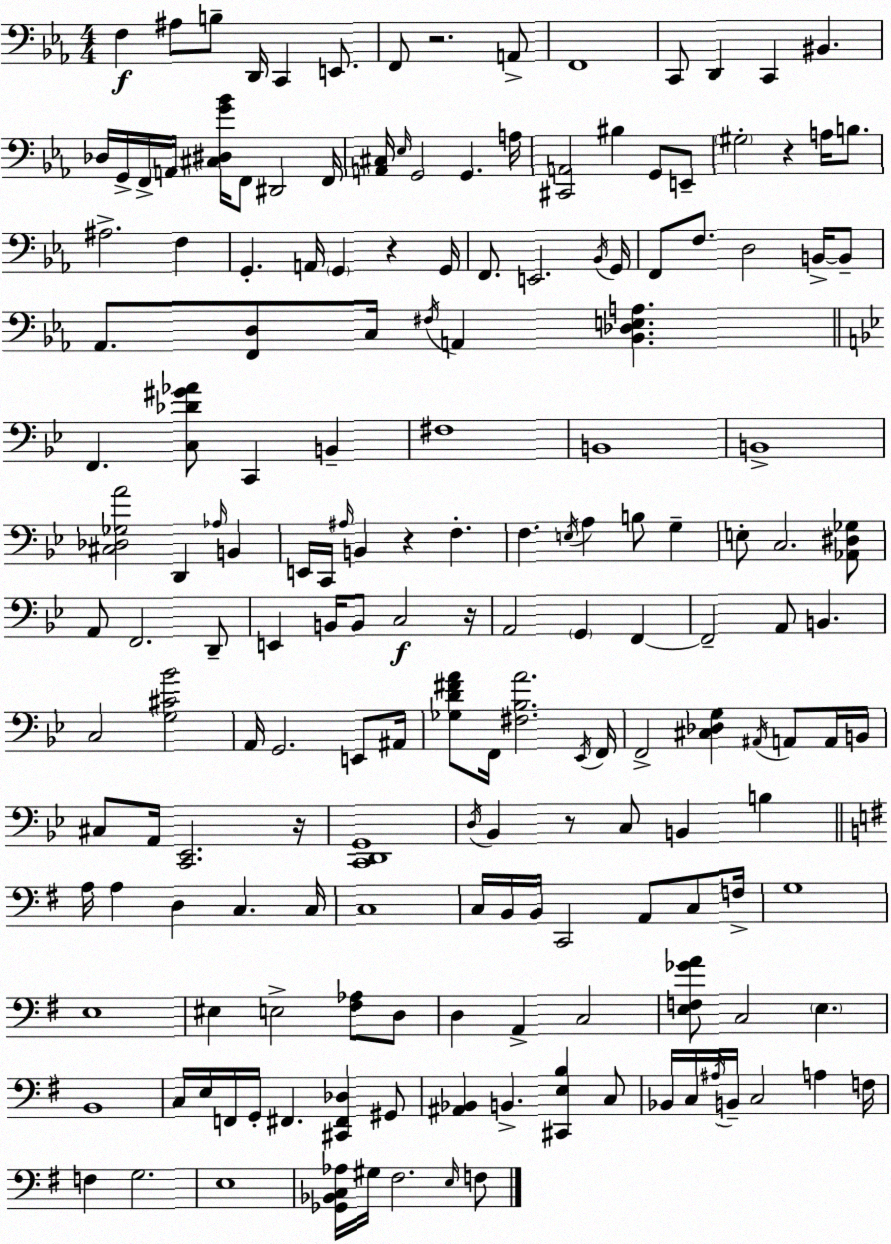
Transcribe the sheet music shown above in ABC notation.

X:1
T:
M:4/4
L:1/8
K:Cm clef=bass
!f!F,2 ^A, !tenuto!=B, D,,/2 C,,2 =E,,3/2 | F,, z6 !accent!=A,, | F,,8 | C,, D,,2 C,,2 ^B,,3 |
_D,/2 !accent!G,,/2 !accent!F,,/2 =A,,/2 [^C,^D,GB]/2 F,, ^D,,4 F,,/2 | [=A,,^C,]/2 {E,/2} G,,4 G,,3 =A,/2 | [^C,,=A,,]4 ^B,2 G,, !tenuto!=E,, | .^G,4 z2 =A,/2 =B,3/2 |
!accent!^A,6 F,2 | .G,,3 =A,,/2 G,,2 z2 G,,/2 | F,,3/2 =E,,6 {/B,,/2} G,,/2 | F,, F,3/2 D,4 !accent!=B,,/2- !tenuto!=B,, |
A,,3/2 [F,,D,] C,/2 {/^F,/2} =A,,2 [B,,_D,=E,=A,]3 ||
K:Bb clef=bass
F,,3 [C,_D^G_A] C,,2 !tenuto!=B,,2 | ^F,8 | =B,,8 | !accent!=B,,8 |
[^C,_D,_G,A]4 =D,,2 {_A,/2} =B,,2 | =E,,/2 C,,/2 {^A,/2} =B,,2 z2 .F,3 | F,3 {/=E,/2} A,2 =B, !tenuto!G,2 | .=E, C,6 [_A,,^D,_G,] |
A,, F,,6 !tenuto!D,, | =E,,2 =B,,/2 =B,, !f!C,4 z/2 | A,,4 G,,2 F,,2- | !tenuto!F,,4 A,, =B,,3 |
C,4 [G,^CB]4 | A,,/2 G,,6 =E,, ^A,,/2 | [_G,D^FA] =F,,/2 [^F,B,A]6 {/E,,/2} =F,,/2 | !accent!F,,4 [^C,_D,G,]2 {/^A,,/2} =A,, =A,,/2 =B,,/2 |
^C, A,,/2 [=C,,E,,]6 z/2 | [C,,D,,G,,]8 | {/D,/2} B,,2 z C, =B,,2 =B,2 ||
K:Em clef=bass
A,/2 A,2 D,2 C,3 C,/2 | C,8 | C,/2 B,,/2 B,,/2 C,,4 A,, C, !accent!=F,/2 | G,8 |
E,8 | ^E,2 !accent!=E,4 [F,_A,] D, | D,2 !accent!A,,2 C,4 | [E,=F,_GA] C,4 E,3 |
B,,8 | C,/2 E,/2 =F,,/2 .G,,/2 ^F,,3 [^C,,^F,,_D,]2 ^G,, | [^A,,_B,,]2 !accent!=B,,3 [^C,,E,=B,]2 =C, | _B,,/2 C,/2 {/^A,/2} !tenuto!=B,,/2 C,4 =A,2 =F,/2 |
=F,2 G,6 | E,8 | [_G,,_B,,C,_A,]/2 ^G,/2 F,6 {E,/2} =F, |]